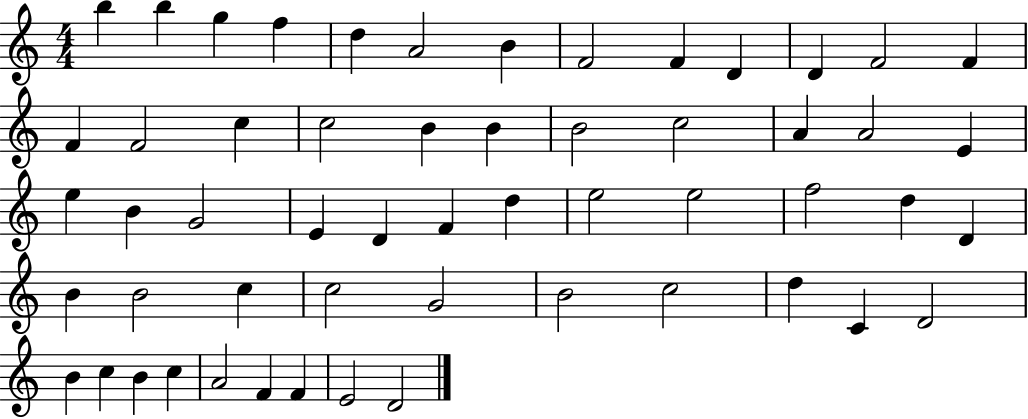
{
  \clef treble
  \numericTimeSignature
  \time 4/4
  \key c \major
  b''4 b''4 g''4 f''4 | d''4 a'2 b'4 | f'2 f'4 d'4 | d'4 f'2 f'4 | \break f'4 f'2 c''4 | c''2 b'4 b'4 | b'2 c''2 | a'4 a'2 e'4 | \break e''4 b'4 g'2 | e'4 d'4 f'4 d''4 | e''2 e''2 | f''2 d''4 d'4 | \break b'4 b'2 c''4 | c''2 g'2 | b'2 c''2 | d''4 c'4 d'2 | \break b'4 c''4 b'4 c''4 | a'2 f'4 f'4 | e'2 d'2 | \bar "|."
}